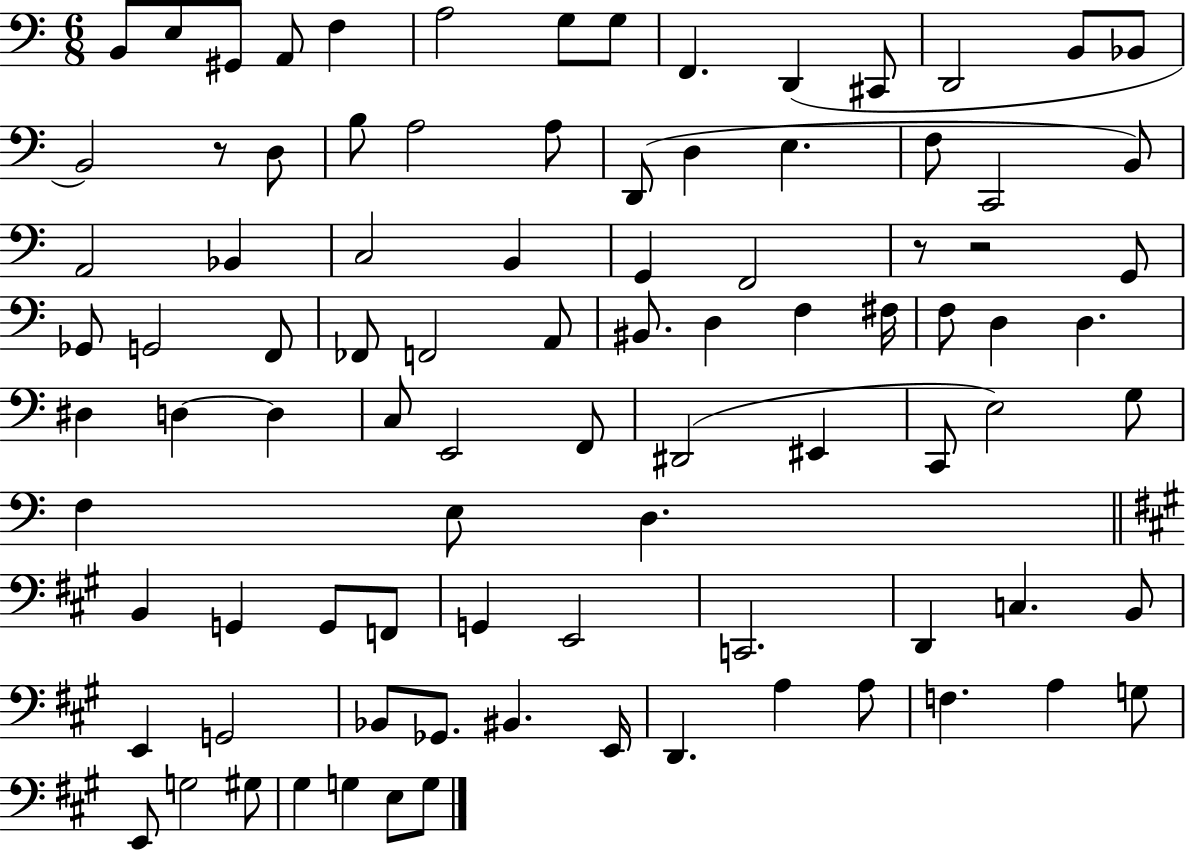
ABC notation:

X:1
T:
M:6/8
L:1/8
K:C clef=bass
B,, E, ^G,, A,, F,2 | A,4 G, G, | F,,3 (D,,2 ^C,, | D,,4 B,, _B,, |
B,,4) z D, | B, A,4 A, | (D,, D,2 E,3 | F, C,,4 B,,) |
A,,4 _B,,2 | C,4 B,,2 | G,,2 F,,4 | z z4 G,, |
_G,, =G,,4 F,, | _F,, =F,,4 A,, | ^B,,3/2 D,2 F,2 ^F,/2 | F, D,2 D,3 |
^D,2 =D,2- =D,2 | C, E,,4 F,, | (^D,,4 ^E,,2 | C,, E,4) G, |
F,2 E, D,3 ||
K:A clef=bass
B,,2 =G,,2 =G,, =F,, | =G,,2 E,,4 | =C,,6 | D,,2 =C,3 B,, |
E,,2 =G,,4 | _B,, _G,,3/2 ^B,,3 E,,/2 | D,,3 A,2 A, | =F,3 A,2 =G, |
E,, =G,4 ^G, | G,2 =G,2 E, =G, |]